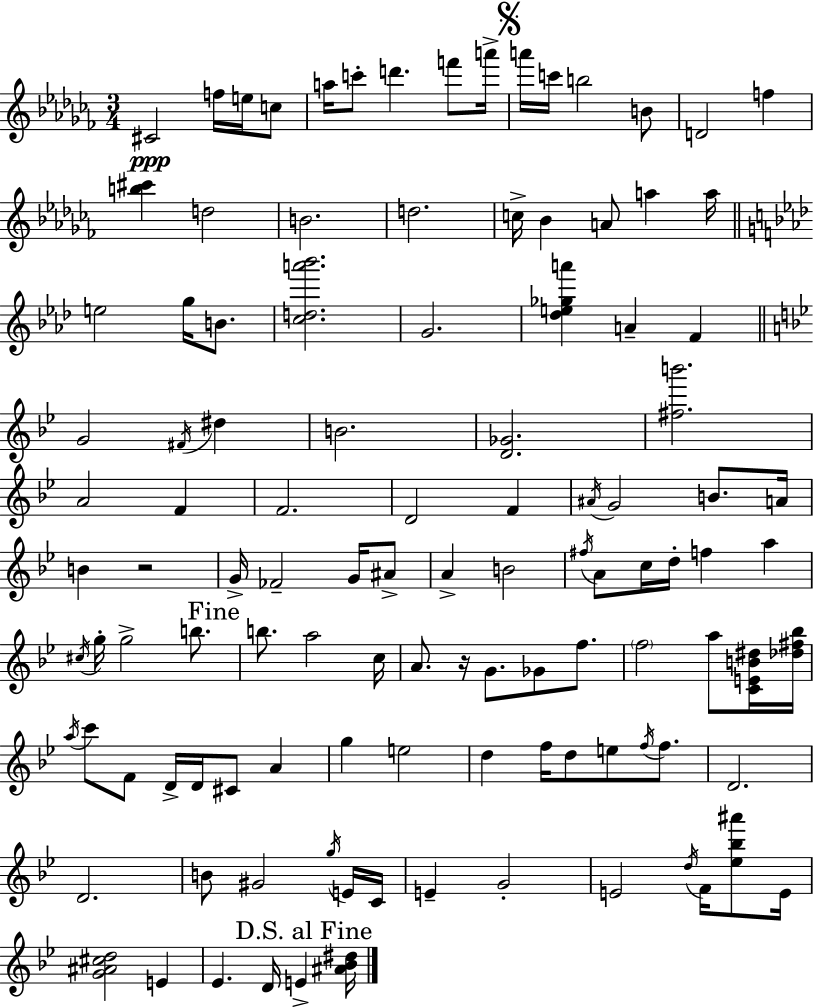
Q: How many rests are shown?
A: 2